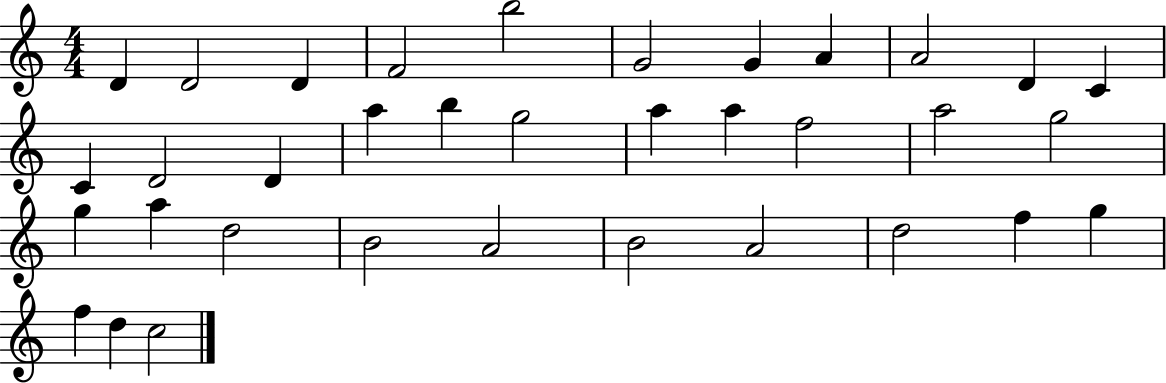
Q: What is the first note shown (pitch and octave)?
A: D4